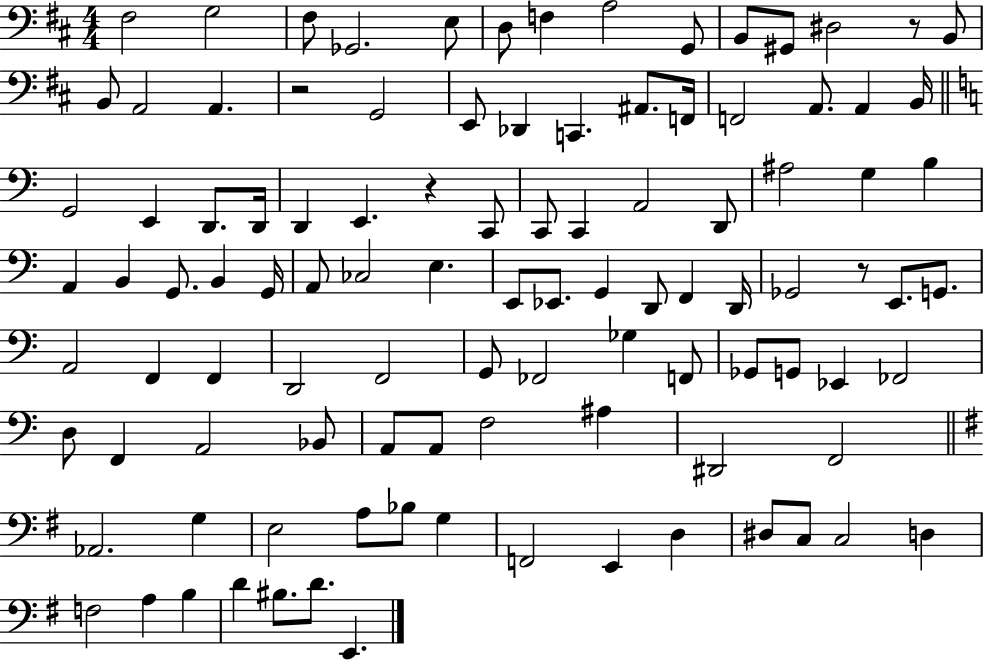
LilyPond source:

{
  \clef bass
  \numericTimeSignature
  \time 4/4
  \key d \major
  fis2 g2 | fis8 ges,2. e8 | d8 f4 a2 g,8 | b,8 gis,8 dis2 r8 b,8 | \break b,8 a,2 a,4. | r2 g,2 | e,8 des,4 c,4. ais,8. f,16 | f,2 a,8. a,4 b,16 | \break \bar "||" \break \key c \major g,2 e,4 d,8. d,16 | d,4 e,4. r4 c,8 | c,8 c,4 a,2 d,8 | ais2 g4 b4 | \break a,4 b,4 g,8. b,4 g,16 | a,8 ces2 e4. | e,8 ees,8. g,4 d,8 f,4 d,16 | ges,2 r8 e,8. g,8. | \break a,2 f,4 f,4 | d,2 f,2 | g,8 fes,2 ges4 f,8 | ges,8 g,8 ees,4 fes,2 | \break d8 f,4 a,2 bes,8 | a,8 a,8 f2 ais4 | dis,2 f,2 | \bar "||" \break \key g \major aes,2. g4 | e2 a8 bes8 g4 | f,2 e,4 d4 | dis8 c8 c2 d4 | \break f2 a4 b4 | d'4 bis8. d'8. e,4. | \bar "|."
}